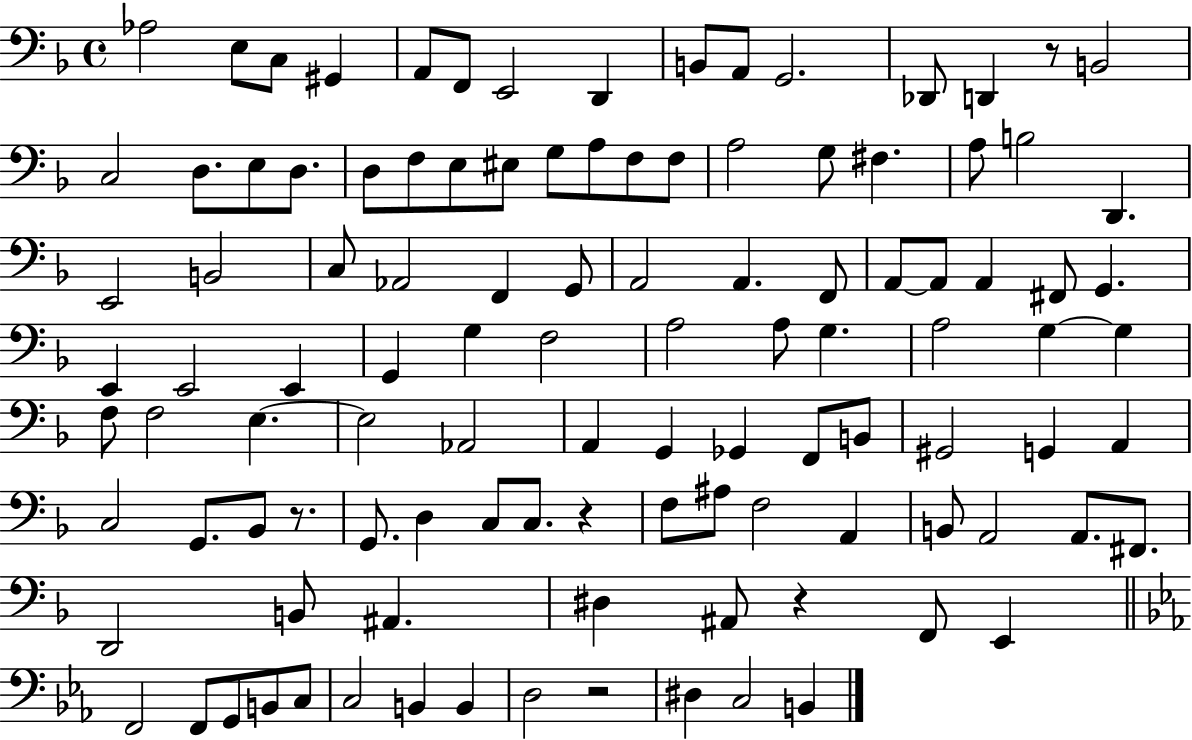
{
  \clef bass
  \time 4/4
  \defaultTimeSignature
  \key f \major
  aes2 e8 c8 gis,4 | a,8 f,8 e,2 d,4 | b,8 a,8 g,2. | des,8 d,4 r8 b,2 | \break c2 d8. e8 d8. | d8 f8 e8 eis8 g8 a8 f8 f8 | a2 g8 fis4. | a8 b2 d,4. | \break e,2 b,2 | c8 aes,2 f,4 g,8 | a,2 a,4. f,8 | a,8~ a,8 a,4 fis,8 g,4. | \break e,4 e,2 e,4 | g,4 g4 f2 | a2 a8 g4. | a2 g4~ g4 | \break f8 f2 e4.~ | e2 aes,2 | a,4 g,4 ges,4 f,8 b,8 | gis,2 g,4 a,4 | \break c2 g,8. bes,8 r8. | g,8. d4 c8 c8. r4 | f8 ais8 f2 a,4 | b,8 a,2 a,8. fis,8. | \break d,2 b,8 ais,4. | dis4 ais,8 r4 f,8 e,4 | \bar "||" \break \key c \minor f,2 f,8 g,8 b,8 c8 | c2 b,4 b,4 | d2 r2 | dis4 c2 b,4 | \break \bar "|."
}